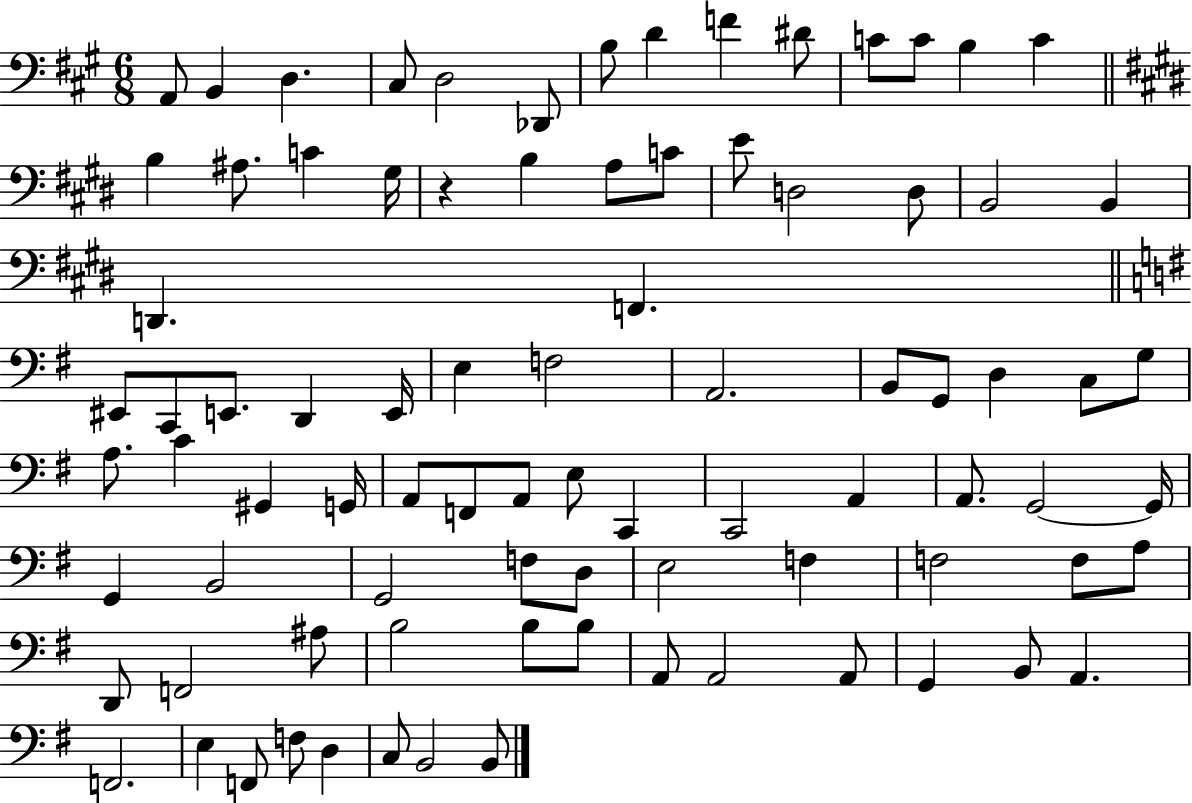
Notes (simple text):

A2/e B2/q D3/q. C#3/e D3/h Db2/e B3/e D4/q F4/q D#4/e C4/e C4/e B3/q C4/q B3/q A#3/e. C4/q G#3/s R/q B3/q A3/e C4/e E4/e D3/h D3/e B2/h B2/q D2/q. F2/q. E#2/e C2/e E2/e. D2/q E2/s E3/q F3/h A2/h. B2/e G2/e D3/q C3/e G3/e A3/e. C4/q G#2/q G2/s A2/e F2/e A2/e E3/e C2/q C2/h A2/q A2/e. G2/h G2/s G2/q B2/h G2/h F3/e D3/e E3/h F3/q F3/h F3/e A3/e D2/e F2/h A#3/e B3/h B3/e B3/e A2/e A2/h A2/e G2/q B2/e A2/q. F2/h. E3/q F2/e F3/e D3/q C3/e B2/h B2/e